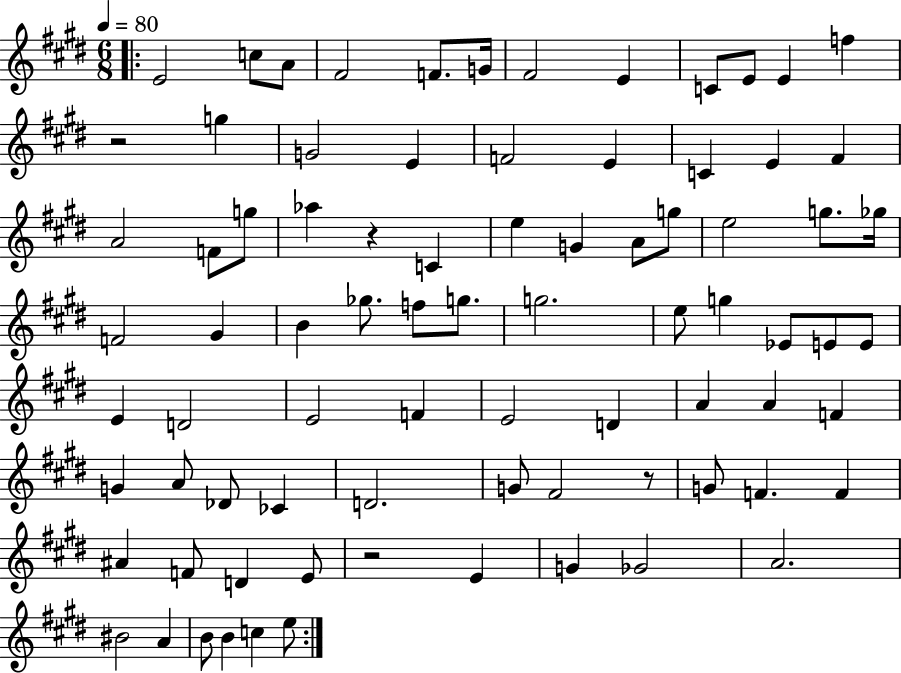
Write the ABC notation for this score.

X:1
T:
M:6/8
L:1/8
Q:1/4=80
K:E
|: E4 =c A | F4 =F3/2 =G/2 | F4 E2 | =C E E2 =f2 |
z4 =g2 | =G4 E2 | =F4 E2 | =C2 E2 F2 |
A4 =F =g | _a2 z2 =C2 | e2 =G2 A =g | e4 =g3/2 _g/2 |
=F4 G2 | B2 _g3/2 =f =g3/2 | =g6 | e =g2 _E =E =E |
E2 =D4 | E4 =F2 | E4 =D2 | A2 A2 =F2 |
=G2 A _D _C2 | =D6 | =G F4 z | =G =F3 =F2 |
^A2 =F =D2 E | z4 E2 | =G2 _G4 | A6 |
^B4 A2 | B B2 =c2 e :|